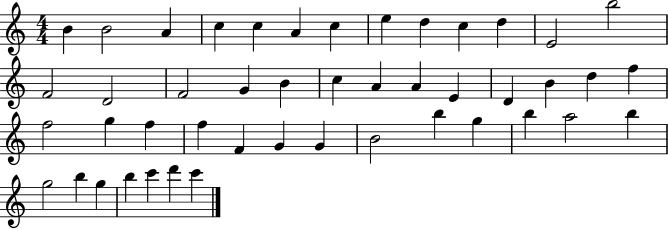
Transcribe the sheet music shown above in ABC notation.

X:1
T:
M:4/4
L:1/8
K:C
B2 B4 A2 | c2 c2 A2 c2 | e2 d2 c2 d2 | E4 b4 |
F4 D4 | F4 G2 B2 | c2 A2 A2 E2 | D2 B2 d2 f2 |
f4 g2 f2 | f2 F2 G2 G2 | B4 b2 g2 | b2 a4 b2 |
g4 b2 g2 | b2 c'2 d'2 c'2 |]